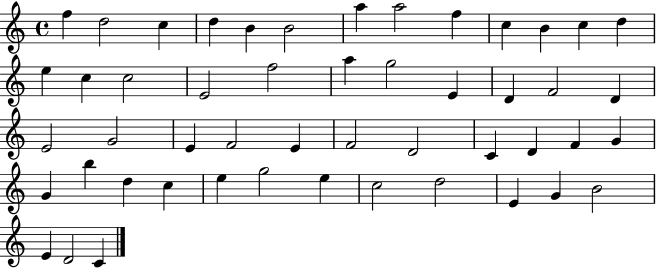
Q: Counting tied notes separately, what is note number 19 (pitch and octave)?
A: A5